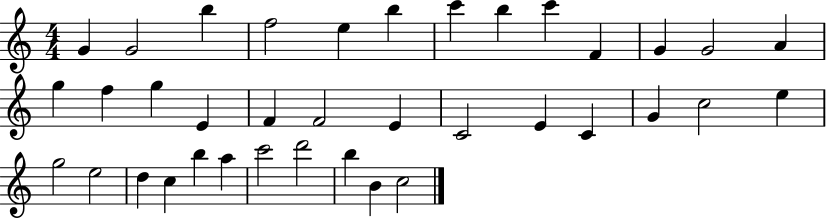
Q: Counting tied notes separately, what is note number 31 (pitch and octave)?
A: B5